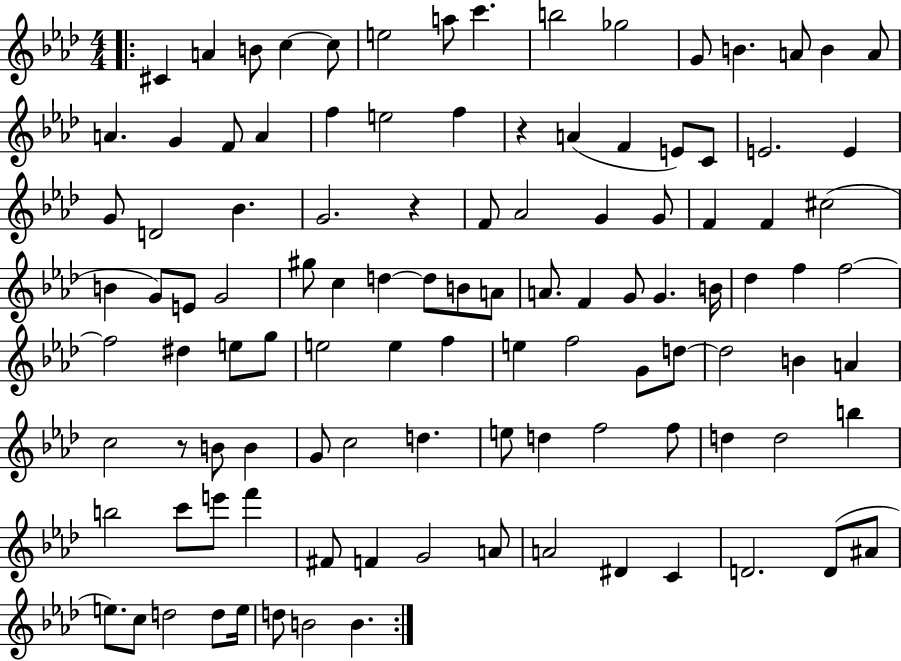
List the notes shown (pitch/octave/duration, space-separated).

C#4/q A4/q B4/e C5/q C5/e E5/h A5/e C6/q. B5/h Gb5/h G4/e B4/q. A4/e B4/q A4/e A4/q. G4/q F4/e A4/q F5/q E5/h F5/q R/q A4/q F4/q E4/e C4/e E4/h. E4/q G4/e D4/h Bb4/q. G4/h. R/q F4/e Ab4/h G4/q G4/e F4/q F4/q C#5/h B4/q G4/e E4/e G4/h G#5/e C5/q D5/q D5/e B4/e A4/e A4/e. F4/q G4/e G4/q. B4/s Db5/q F5/q F5/h F5/h D#5/q E5/e G5/e E5/h E5/q F5/q E5/q F5/h G4/e D5/e D5/h B4/q A4/q C5/h R/e B4/e B4/q G4/e C5/h D5/q. E5/e D5/q F5/h F5/e D5/q D5/h B5/q B5/h C6/e E6/e F6/q F#4/e F4/q G4/h A4/e A4/h D#4/q C4/q D4/h. D4/e A#4/e E5/e. C5/e D5/h D5/e E5/s D5/e B4/h B4/q.